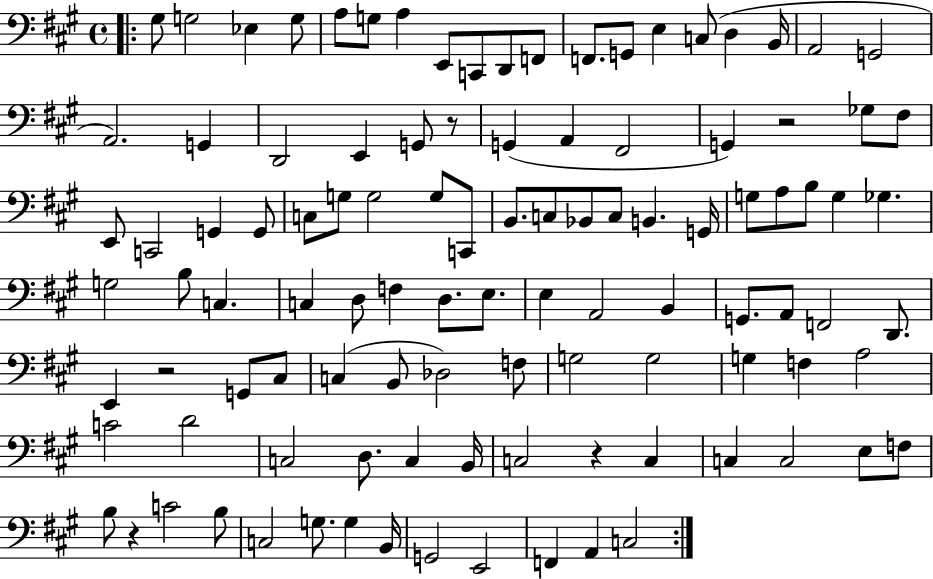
{
  \clef bass
  \time 4/4
  \defaultTimeSignature
  \key a \major
  \repeat volta 2 { \bar ".|:" gis8 g2 ees4 g8 | a8 g8 a4 e,8 c,8 d,8 f,8 | f,8. g,8 e4 c8( d4 b,16 | a,2 g,2 | \break a,2.) g,4 | d,2 e,4 g,8 r8 | g,4( a,4 fis,2 | g,4) r2 ges8 fis8 | \break e,8 c,2 g,4 g,8 | c8 g8 g2 g8 c,8 | b,8. c8 bes,8 c8 b,4. g,16 | g8 a8 b8 g4 ges4. | \break g2 b8 c4. | c4 d8 f4 d8. e8. | e4 a,2 b,4 | g,8. a,8 f,2 d,8. | \break e,4 r2 g,8 cis8 | c4( b,8 des2) f8 | g2 g2 | g4 f4 a2 | \break c'2 d'2 | c2 d8. c4 b,16 | c2 r4 c4 | c4 c2 e8 f8 | \break b8 r4 c'2 b8 | c2 g8. g4 b,16 | g,2 e,2 | f,4 a,4 c2 | \break }
}